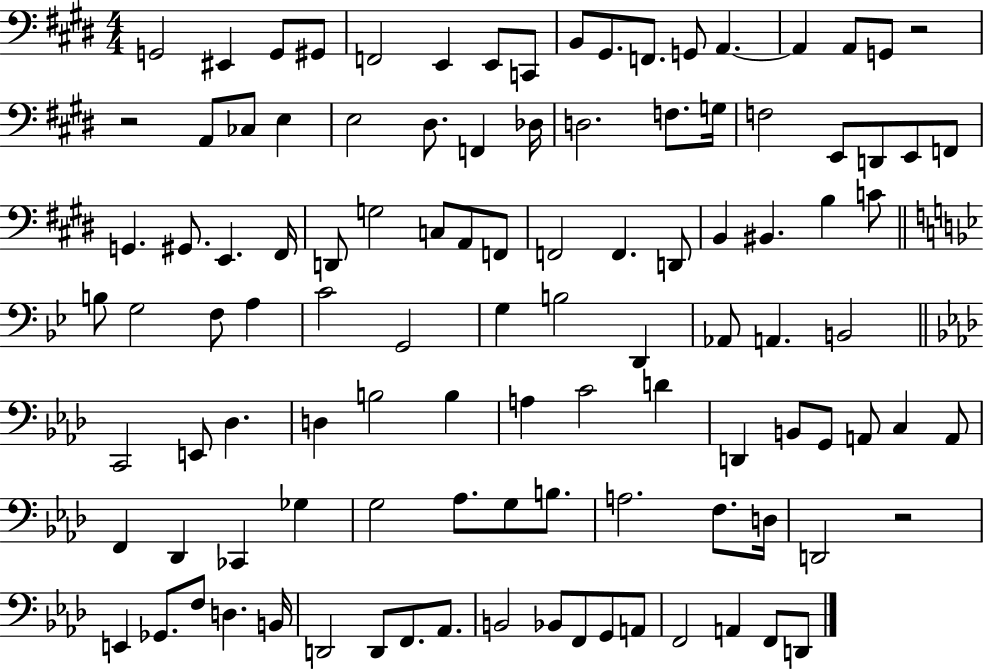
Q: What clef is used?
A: bass